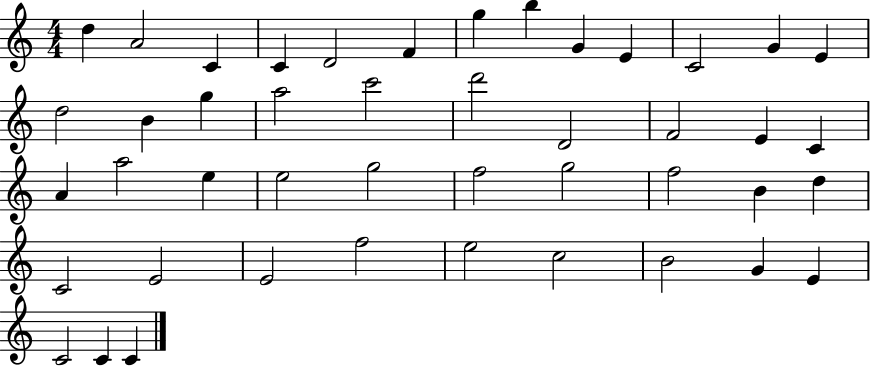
{
  \clef treble
  \numericTimeSignature
  \time 4/4
  \key c \major
  d''4 a'2 c'4 | c'4 d'2 f'4 | g''4 b''4 g'4 e'4 | c'2 g'4 e'4 | \break d''2 b'4 g''4 | a''2 c'''2 | d'''2 d'2 | f'2 e'4 c'4 | \break a'4 a''2 e''4 | e''2 g''2 | f''2 g''2 | f''2 b'4 d''4 | \break c'2 e'2 | e'2 f''2 | e''2 c''2 | b'2 g'4 e'4 | \break c'2 c'4 c'4 | \bar "|."
}